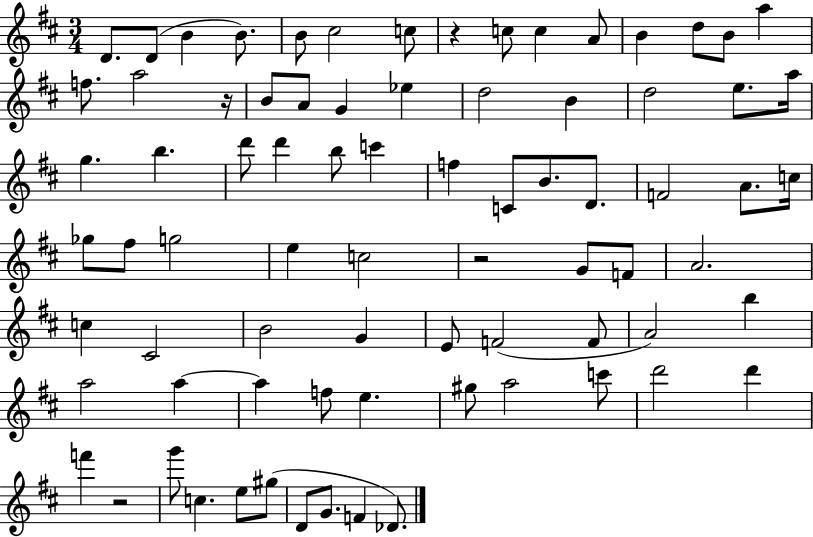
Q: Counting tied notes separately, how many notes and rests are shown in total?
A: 78